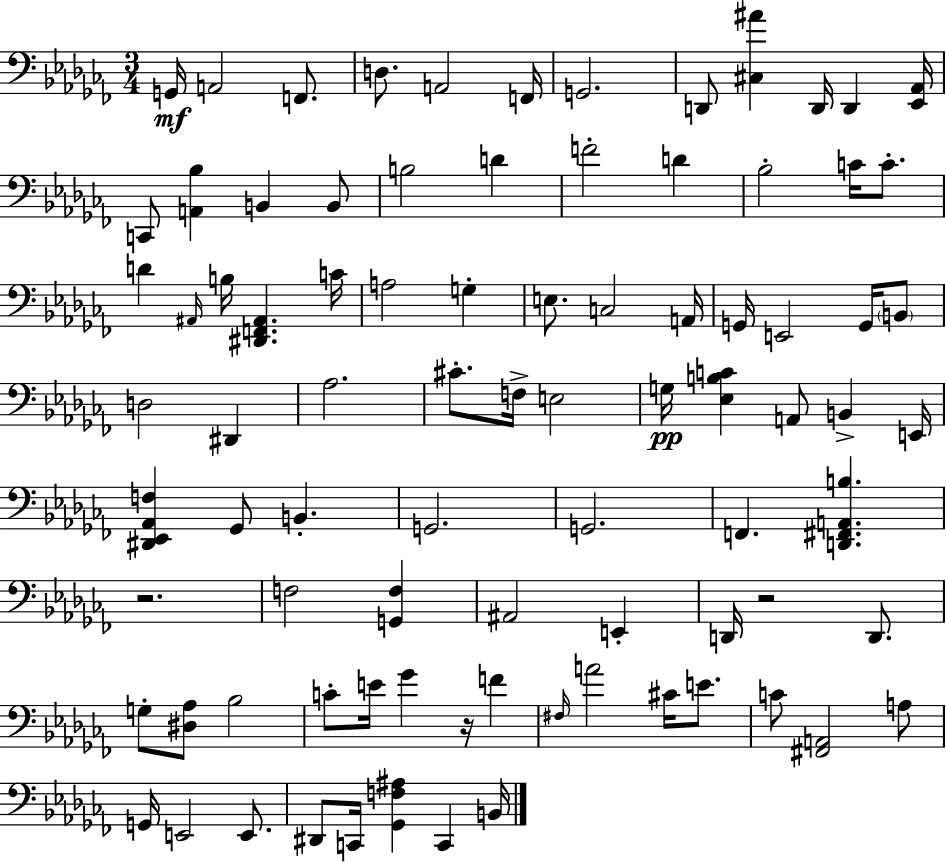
{
  \clef bass
  \numericTimeSignature
  \time 3/4
  \key aes \minor
  g,16\mf a,2 f,8. | d8. a,2 f,16 | g,2. | d,8 <cis ais'>4 d,16 d,4 <ees, aes,>16 | \break c,8 <a, bes>4 b,4 b,8 | b2 d'4 | f'2-. d'4 | bes2-. c'16 c'8.-. | \break d'4 \grace { ais,16 } b16 <dis, f, ais,>4. c'16 | a2 g4-. | e8. c2 a,16 | g,16 e,2 g,16 \parenthesize b,8 | \break d2 dis,4 | aes2. | cis'8.-. f16-> e2 | g16\pp <ees b c'>4 a,8 b,4-> e,16 | \break <dis, ees, aes, f>4 ges,8 b,4.-. | g,2. | g,2. | f,4. <d, fis, a, b>4. | \break r2. | f2 <g, f>4 | ais,2 e,4-. | d,16 r2 d,8. | \break g8-. <dis aes>8 bes2 | c'8-. e'16 ges'4 r16 f'4 | \grace { fis16 } a'2 cis'16 e'8. | c'8 <fis, a,>2 a8 | \break g,16 e,2 e,8. | dis,8 c,16 <ges, f ais>4 c,4 b,16 | \bar "|."
}